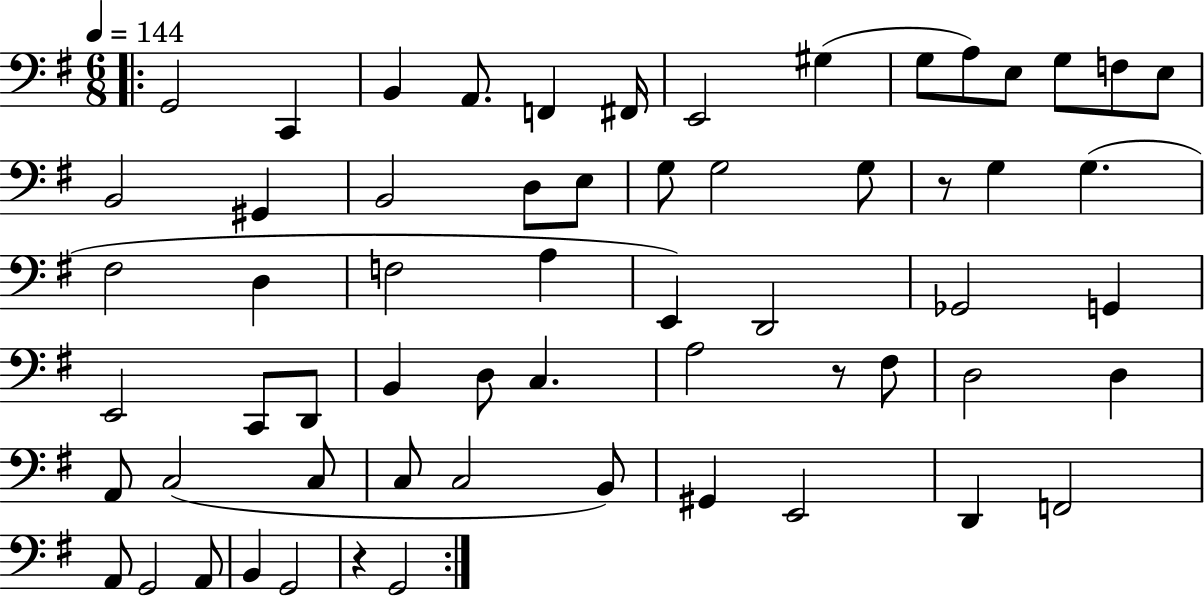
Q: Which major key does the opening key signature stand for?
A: G major